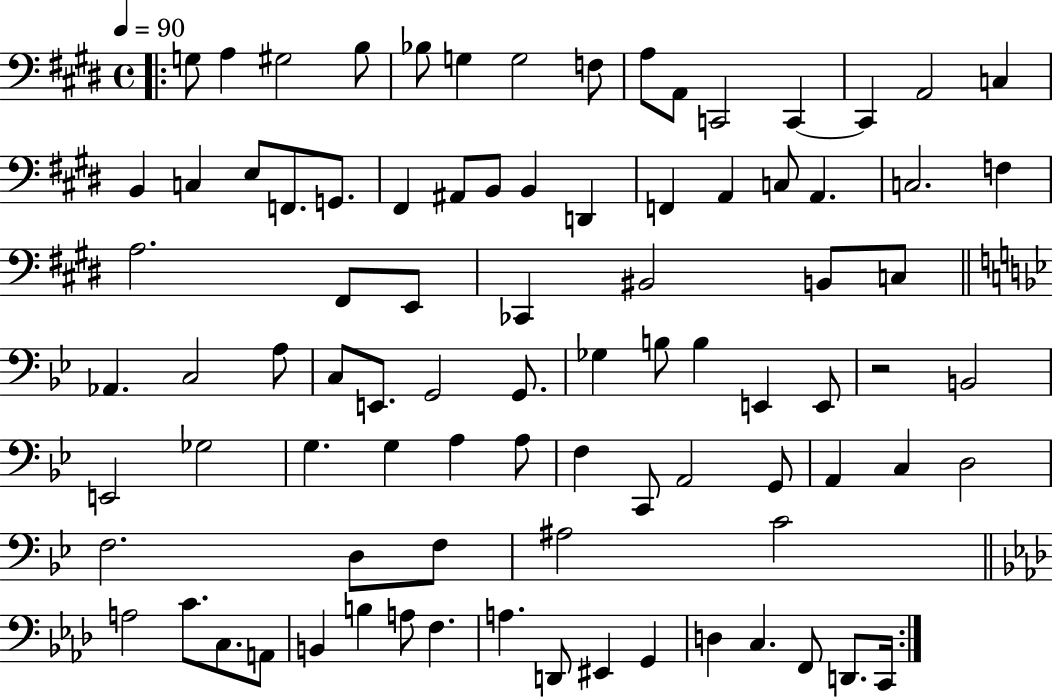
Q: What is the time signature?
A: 4/4